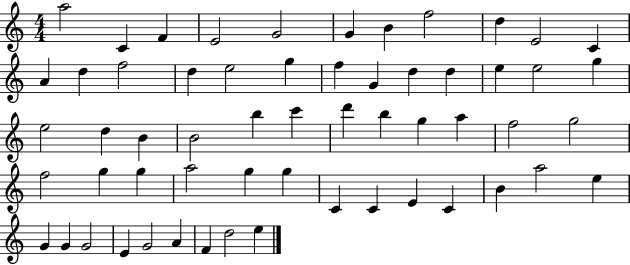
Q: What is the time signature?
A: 4/4